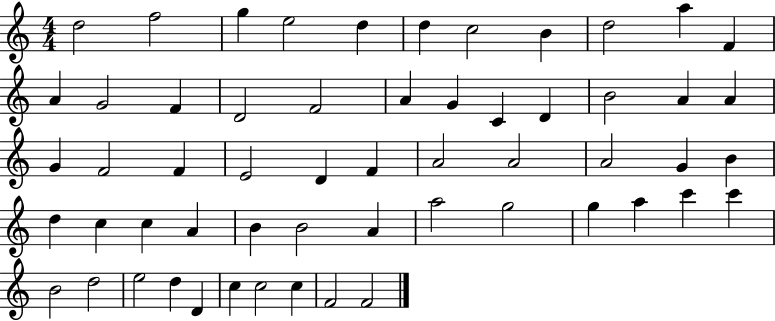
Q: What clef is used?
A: treble